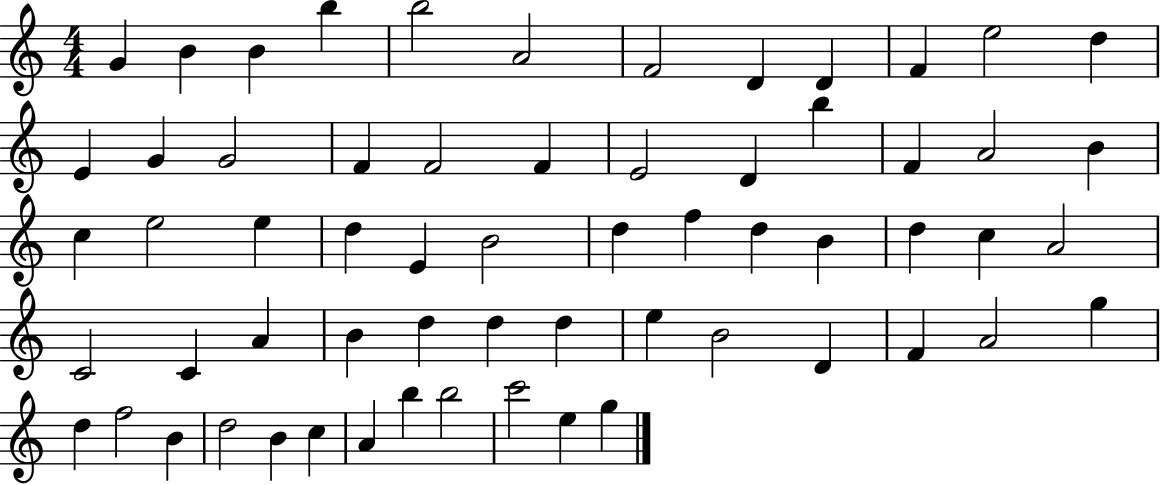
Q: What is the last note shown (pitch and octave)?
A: G5